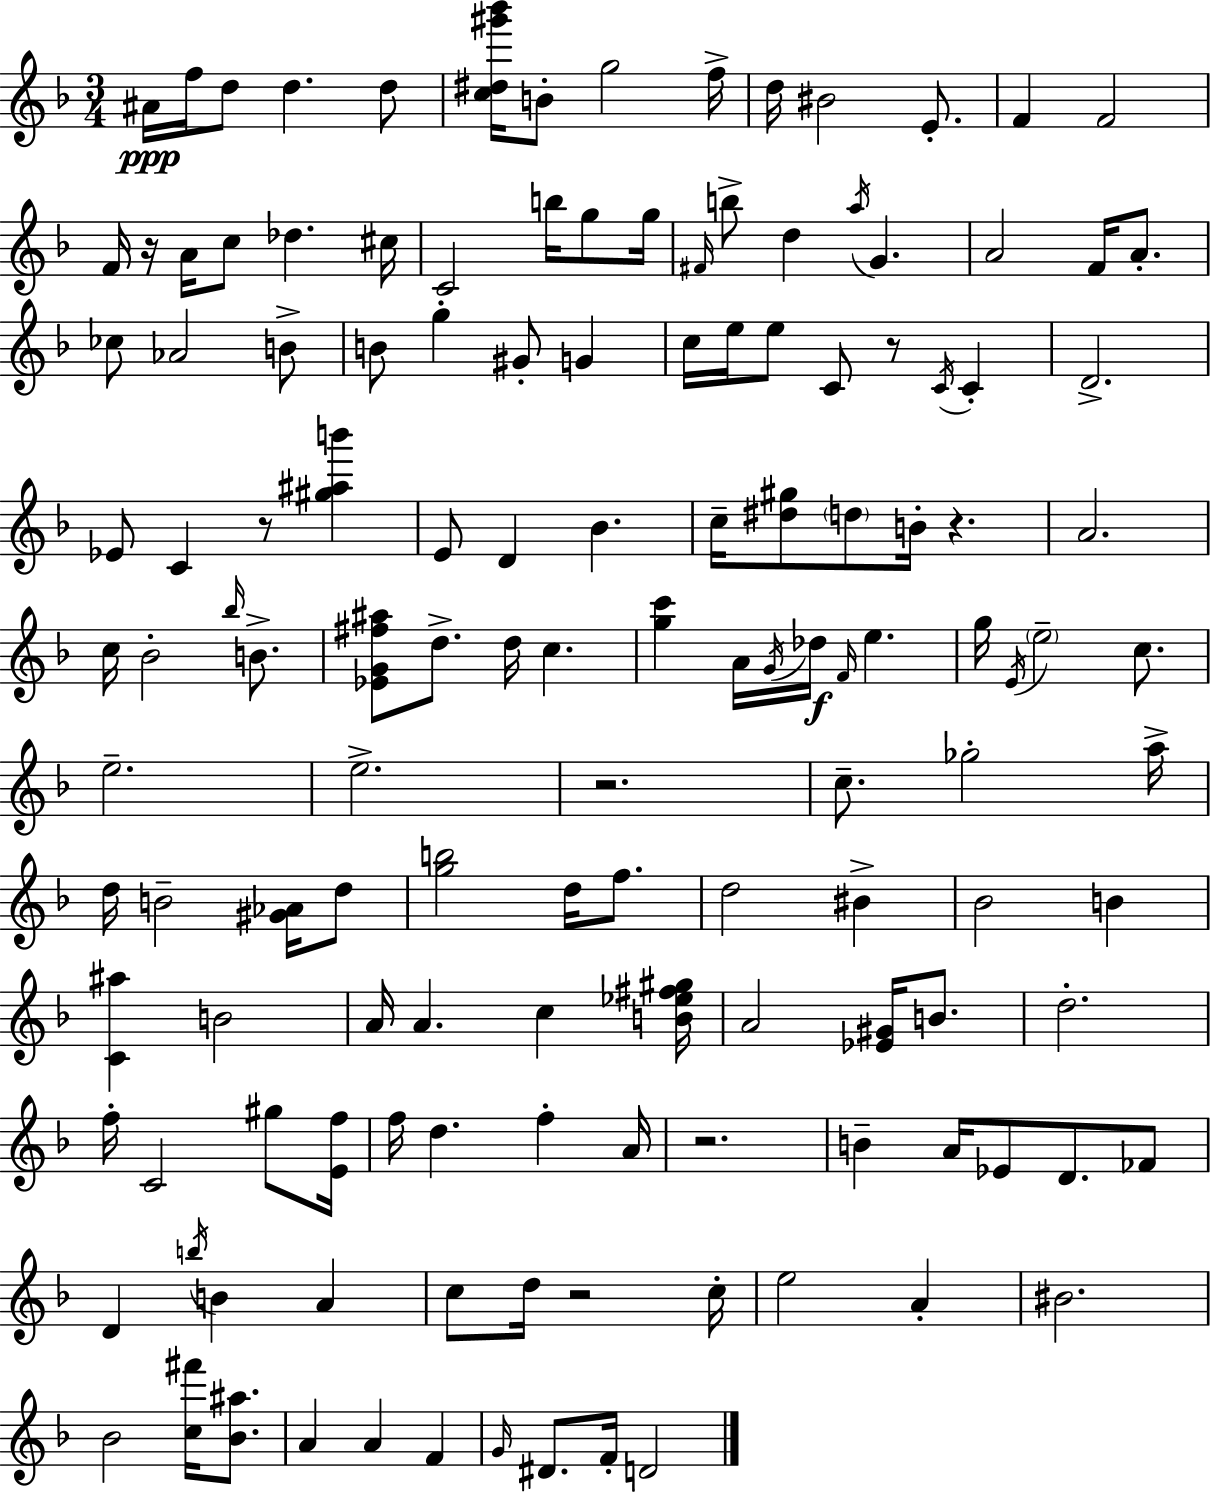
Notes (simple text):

A#4/s F5/s D5/e D5/q. D5/e [C5,D#5,G#6,Bb6]/s B4/e G5/h F5/s D5/s B#4/h E4/e. F4/q F4/h F4/s R/s A4/s C5/e Db5/q. C#5/s C4/h B5/s G5/e G5/s {F#4/s} B5/e D5/q {A5/s} G4/q. A4/h F4/s A4/e. Cb5/e Ab4/h B4/e B4/e G5/q G#4/e G4/q C5/s E5/s E5/e C4/e R/e {C4/s} C4/q D4/h. Eb4/e C4/q R/e [G#5,A#5,B6]/q E4/e D4/q Bb4/q. C5/s [D#5,G#5]/e D5/e B4/s R/q. A4/h. C5/s Bb4/h {Bb5/s} B4/e. [Eb4,G4,F#5,A#5]/e D5/e. D5/s C5/q. [G5,C6]/q A4/s {G4/s} Db5/s {F4/s} E5/q. G5/s {E4/s} E5/h C5/e. E5/h. E5/h. R/h. C5/e. Gb5/h A5/s D5/s B4/h [G#4,Ab4]/s D5/e [G5,B5]/h D5/s F5/e. D5/h B#4/q Bb4/h B4/q [C4,A#5]/q B4/h A4/s A4/q. C5/q [B4,Eb5,F#5,G#5]/s A4/h [Eb4,G#4]/s B4/e. D5/h. F5/s C4/h G#5/e [E4,F5]/s F5/s D5/q. F5/q A4/s R/h. B4/q A4/s Eb4/e D4/e. Fb4/e D4/q {B5/s} B4/q A4/q C5/e D5/s R/h C5/s E5/h A4/q B#4/h. Bb4/h [C5,F#6]/s [Bb4,A#5]/e. A4/q A4/q F4/q {G4/s} D#4/e. F4/s D4/h